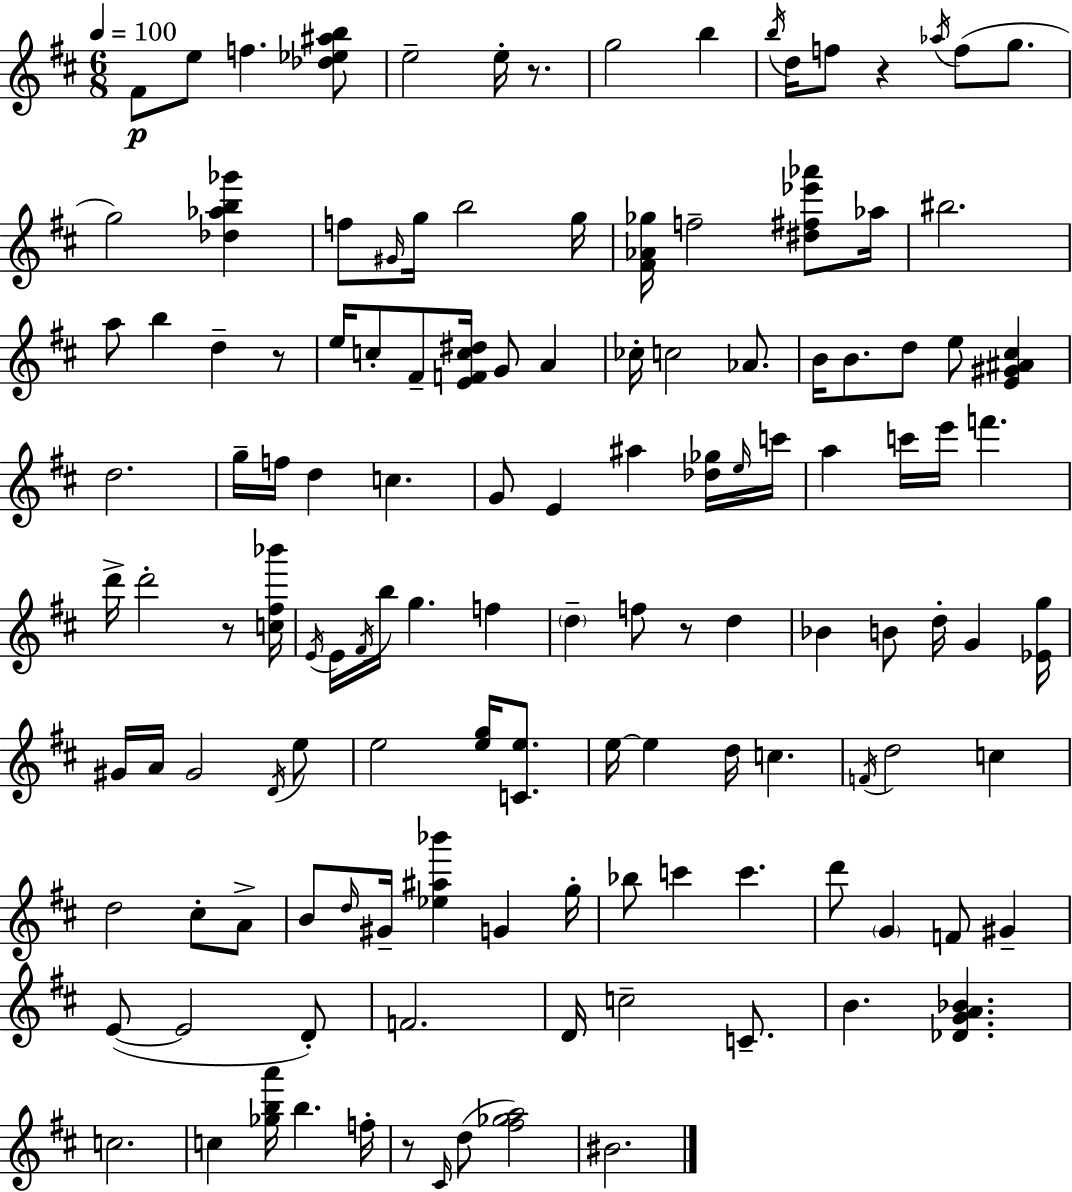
{
  \clef treble
  \numericTimeSignature
  \time 6/8
  \key d \major
  \tempo 4 = 100
  fis'8\p e''8 f''4. <des'' ees'' ais'' b''>8 | e''2-- e''16-. r8. | g''2 b''4 | \acciaccatura { b''16 } d''16 f''8 r4 \acciaccatura { aes''16 }( f''8 g''8. | \break g''2) <des'' aes'' b'' ges'''>4 | f''8 \grace { gis'16 } g''16 b''2 g''16 | <fis' aes' ges''>16 f''2-- <dis'' fis'' ees''' aes'''>8 aes''16 | bis''2. | \break a''8 b''4 d''4-- r8 | e''16 c''8-. fis'8-- <e' f' c'' dis''>16 g'8 a'4 | ces''16-. c''2 aes'8. | b'16 b'8. d''8 e''8 <e' gis' ais' cis''>4 | \break d''2. | g''16-- f''16 d''4 c''4. | g'8 e'4 ais''4 <des'' ges''>16 \grace { e''16 } c'''16 | a''4 c'''16 e'''16 f'''4. | \break d'''16-> d'''2-. r8 <c'' fis'' bes'''>16 | \acciaccatura { e'16 } e'16 \acciaccatura { fis'16 } b''16 g''4. f''4 | \parenthesize d''4-- f''8 r8 d''4 | bes'4 b'8 d''16-. g'4 <ees' g''>16 | \break gis'16 a'16 gis'2 \acciaccatura { d'16 } e''8 | e''2 <e'' g''>16 <c' e''>8. | e''16~ e''4 d''16 c''4. | \acciaccatura { f'16 } d''2 c''4 | \break d''2 cis''8-. a'8-> | b'8 \grace { d''16 } gis'16-- <ees'' ais'' bes'''>4 g'4 g''16-. | bes''8 c'''4 c'''4. | d'''8 \parenthesize g'4 f'8 gis'4-- | \break e'8~( e'2 d'8-.) | f'2. | d'16 c''2-- c'8.-- | b'4. <des' g' a' bes'>4. | \break c''2. | c''4 <ges'' b'' a'''>16 b''4. f''16-. | r8 \grace { cis'16 }( d''8 <fis'' ges'' a''>2) | bis'2. | \break \bar "|."
}